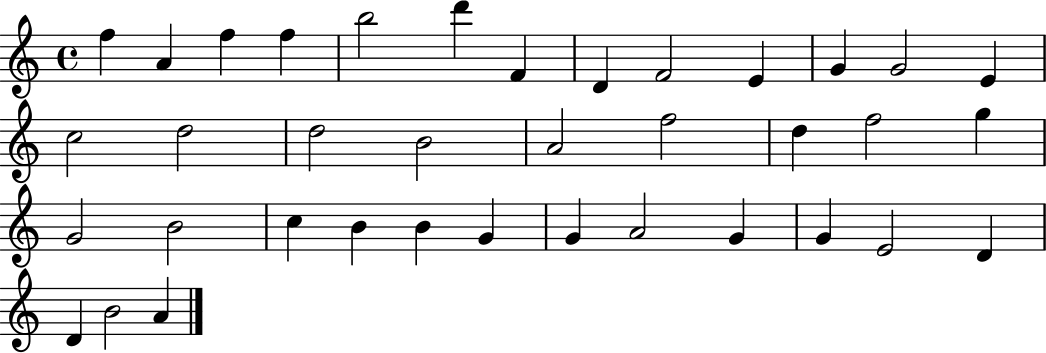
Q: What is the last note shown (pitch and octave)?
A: A4